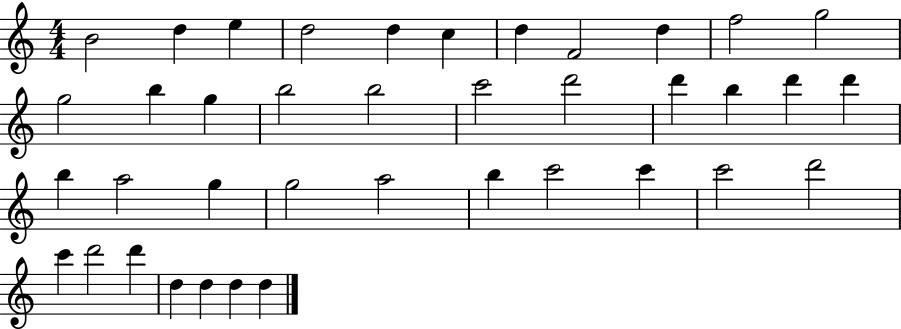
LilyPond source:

{
  \clef treble
  \numericTimeSignature
  \time 4/4
  \key c \major
  b'2 d''4 e''4 | d''2 d''4 c''4 | d''4 f'2 d''4 | f''2 g''2 | \break g''2 b''4 g''4 | b''2 b''2 | c'''2 d'''2 | d'''4 b''4 d'''4 d'''4 | \break b''4 a''2 g''4 | g''2 a''2 | b''4 c'''2 c'''4 | c'''2 d'''2 | \break c'''4 d'''2 d'''4 | d''4 d''4 d''4 d''4 | \bar "|."
}